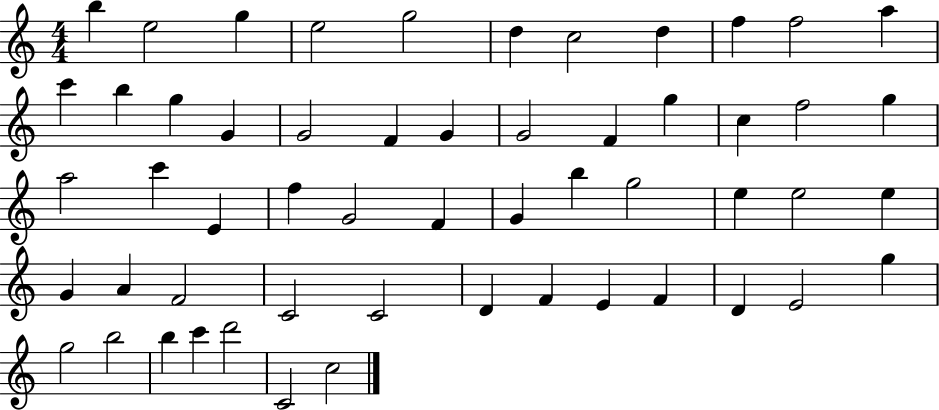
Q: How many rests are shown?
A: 0